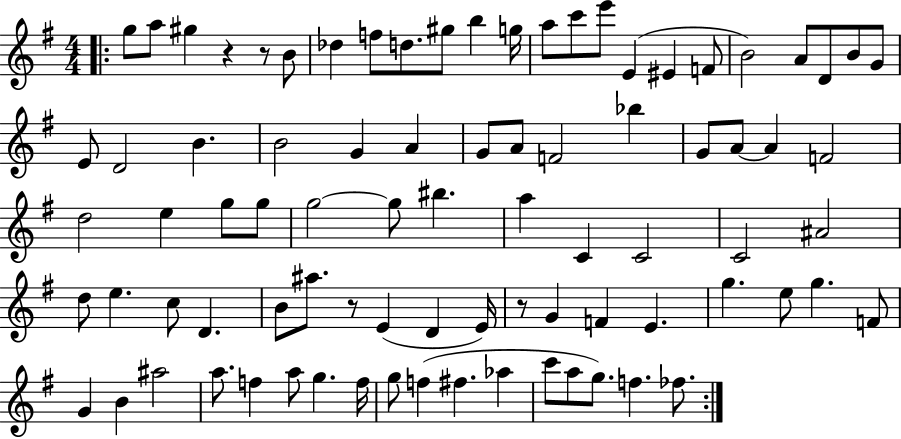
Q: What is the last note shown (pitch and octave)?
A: Fb5